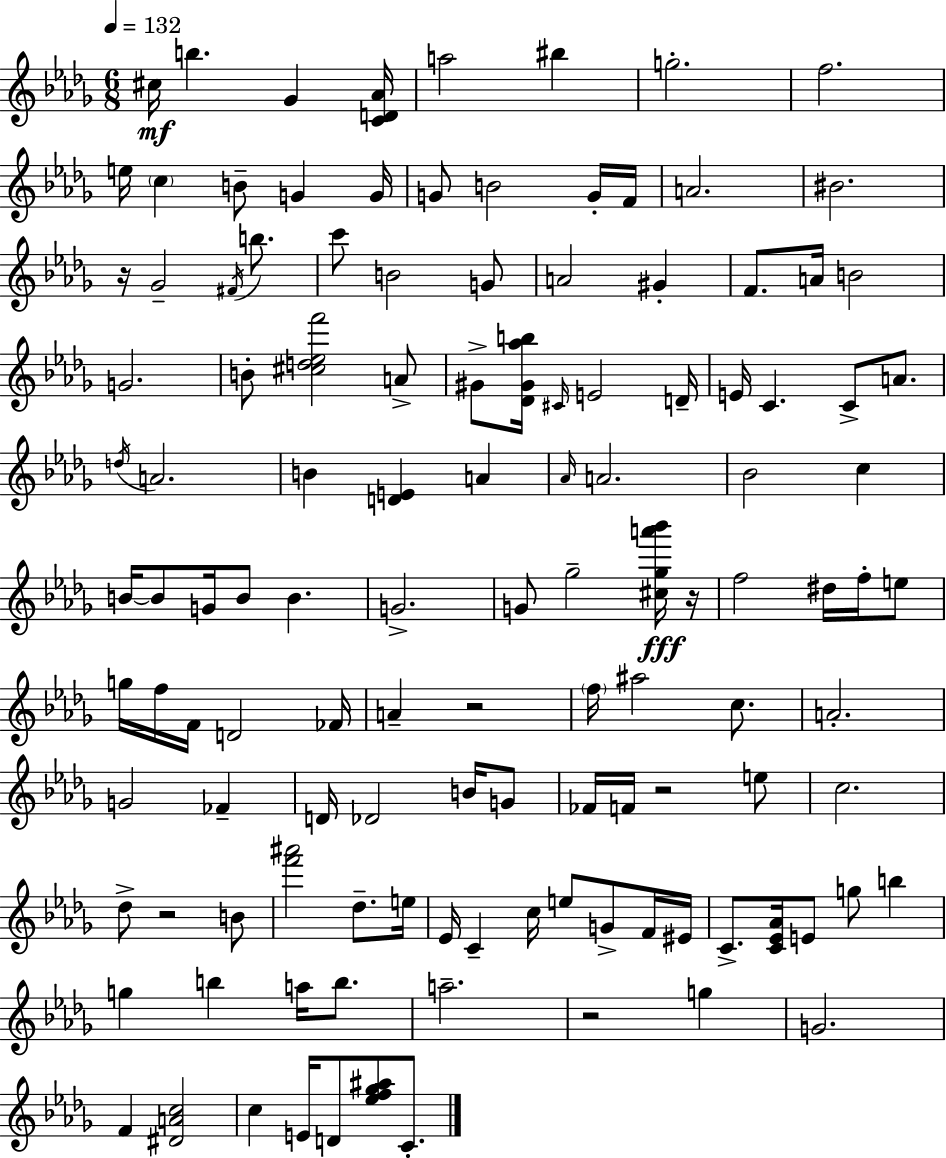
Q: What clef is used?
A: treble